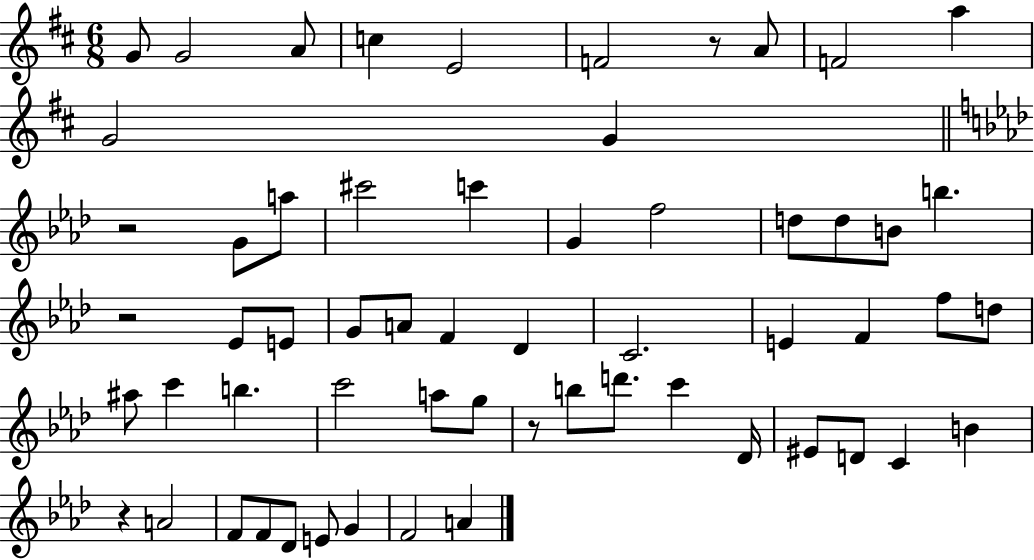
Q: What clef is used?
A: treble